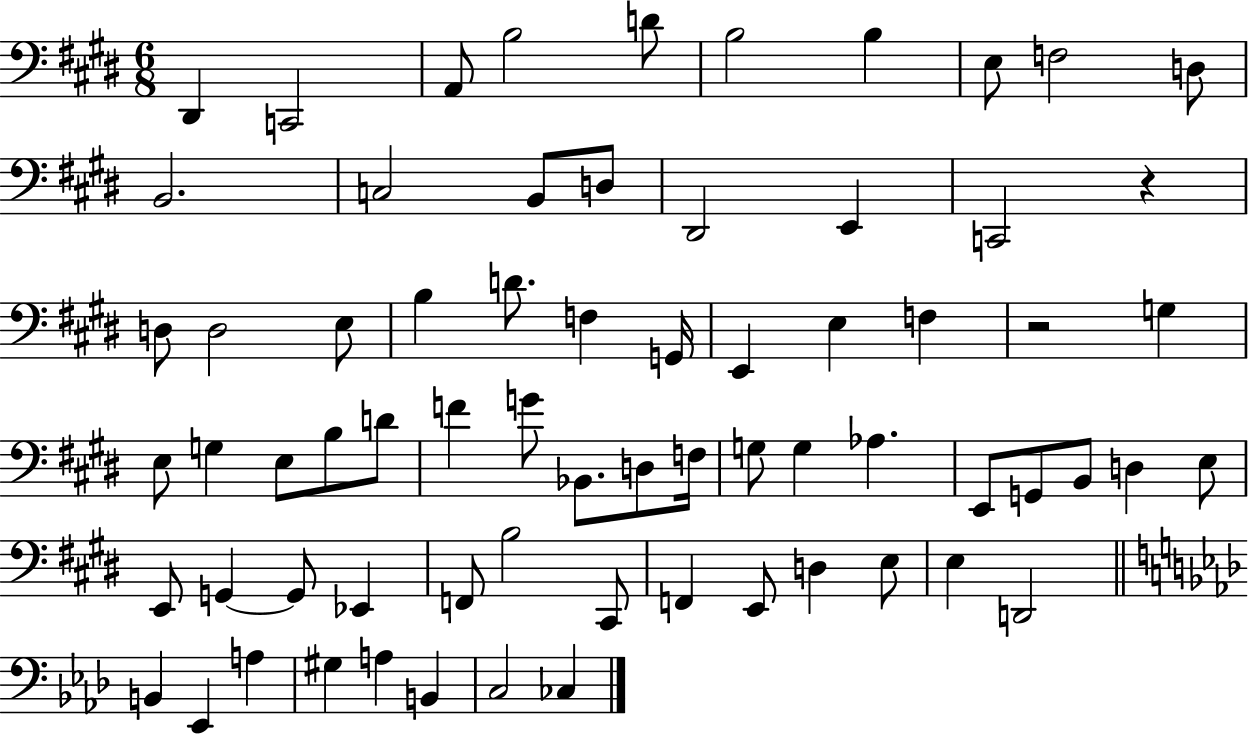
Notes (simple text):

D#2/q C2/h A2/e B3/h D4/e B3/h B3/q E3/e F3/h D3/e B2/h. C3/h B2/e D3/e D#2/h E2/q C2/h R/q D3/e D3/h E3/e B3/q D4/e. F3/q G2/s E2/q E3/q F3/q R/h G3/q E3/e G3/q E3/e B3/e D4/e F4/q G4/e Bb2/e. D3/e F3/s G3/e G3/q Ab3/q. E2/e G2/e B2/e D3/q E3/e E2/e G2/q G2/e Eb2/q F2/e B3/h C#2/e F2/q E2/e D3/q E3/e E3/q D2/h B2/q Eb2/q A3/q G#3/q A3/q B2/q C3/h Cb3/q